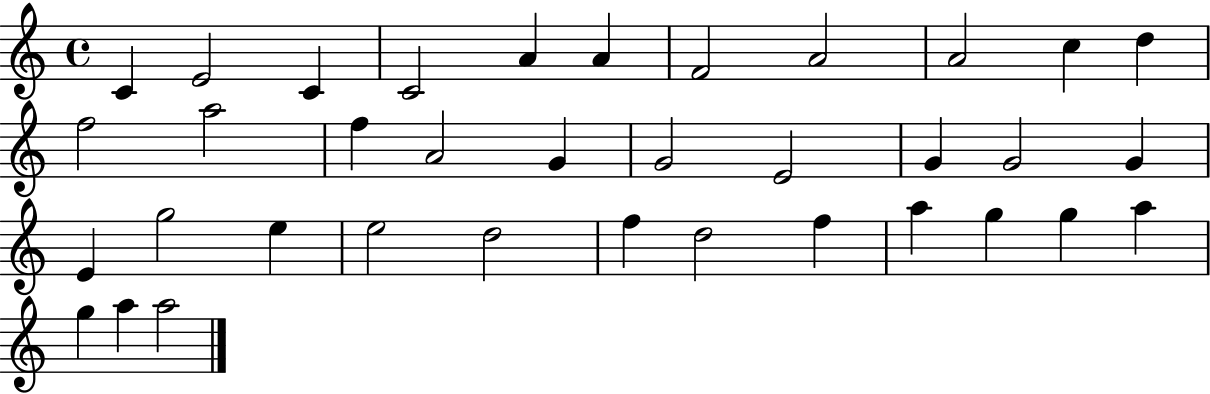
X:1
T:
M:C
L:1/8
K:C
C2 E4 C2 | C4 A2 A2 | F4 A4 | A4 c2 d2 |
f4 a4 | f2 A4 G2 | G4 E4 | G2 G4 G2 |
E2 g4 e2 | e4 d4 | f2 d4 f2 | a2 g2 g2 a2 |
g2 a2 a4 |]